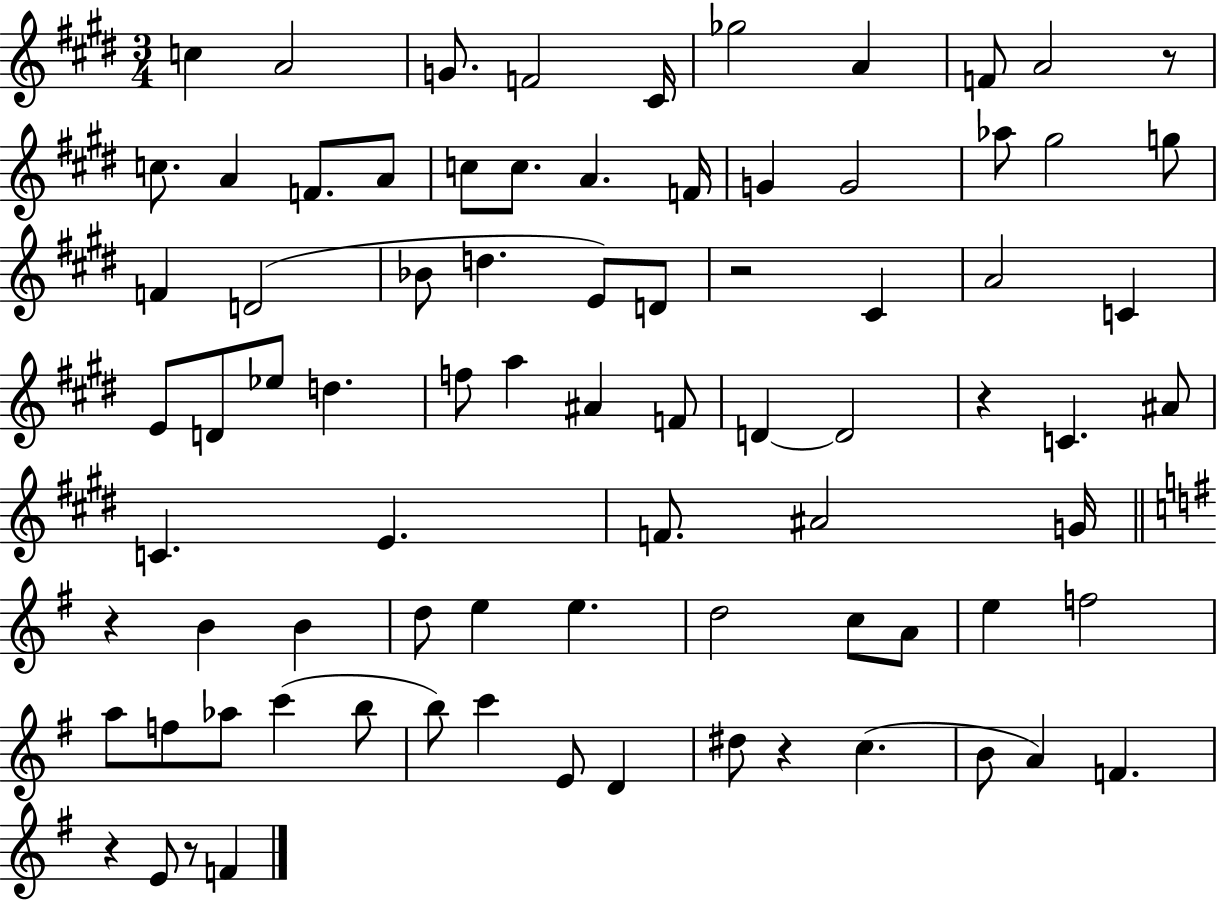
{
  \clef treble
  \numericTimeSignature
  \time 3/4
  \key e \major
  c''4 a'2 | g'8. f'2 cis'16 | ges''2 a'4 | f'8 a'2 r8 | \break c''8. a'4 f'8. a'8 | c''8 c''8. a'4. f'16 | g'4 g'2 | aes''8 gis''2 g''8 | \break f'4 d'2( | bes'8 d''4. e'8) d'8 | r2 cis'4 | a'2 c'4 | \break e'8 d'8 ees''8 d''4. | f''8 a''4 ais'4 f'8 | d'4~ d'2 | r4 c'4. ais'8 | \break c'4. e'4. | f'8. ais'2 g'16 | \bar "||" \break \key e \minor r4 b'4 b'4 | d''8 e''4 e''4. | d''2 c''8 a'8 | e''4 f''2 | \break a''8 f''8 aes''8 c'''4( b''8 | b''8) c'''4 e'8 d'4 | dis''8 r4 c''4.( | b'8 a'4) f'4. | \break r4 e'8 r8 f'4 | \bar "|."
}